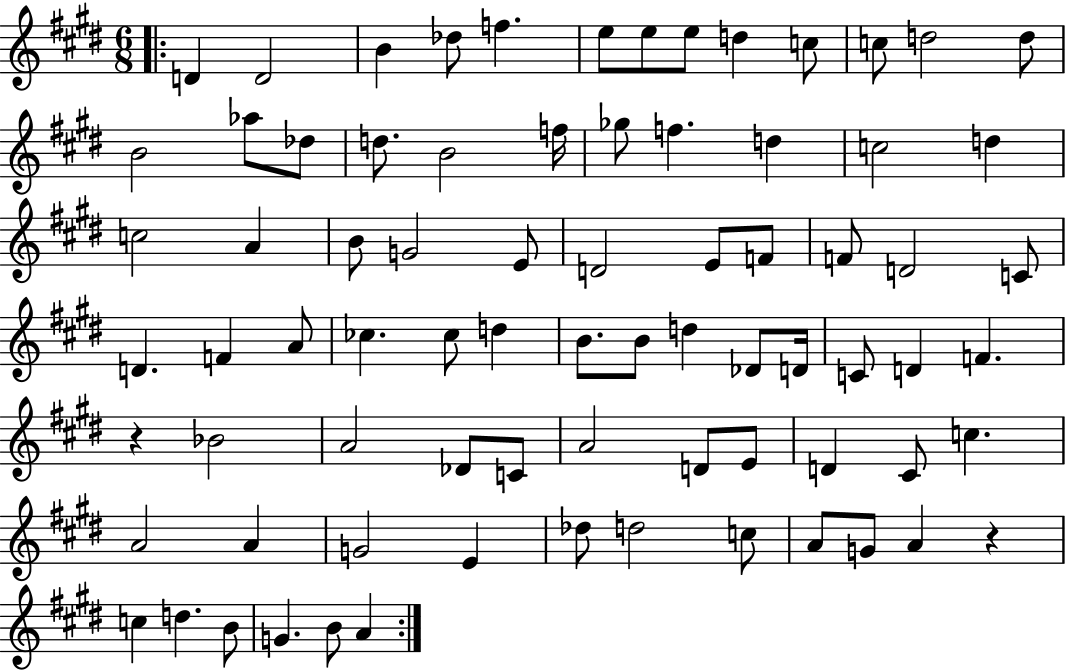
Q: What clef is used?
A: treble